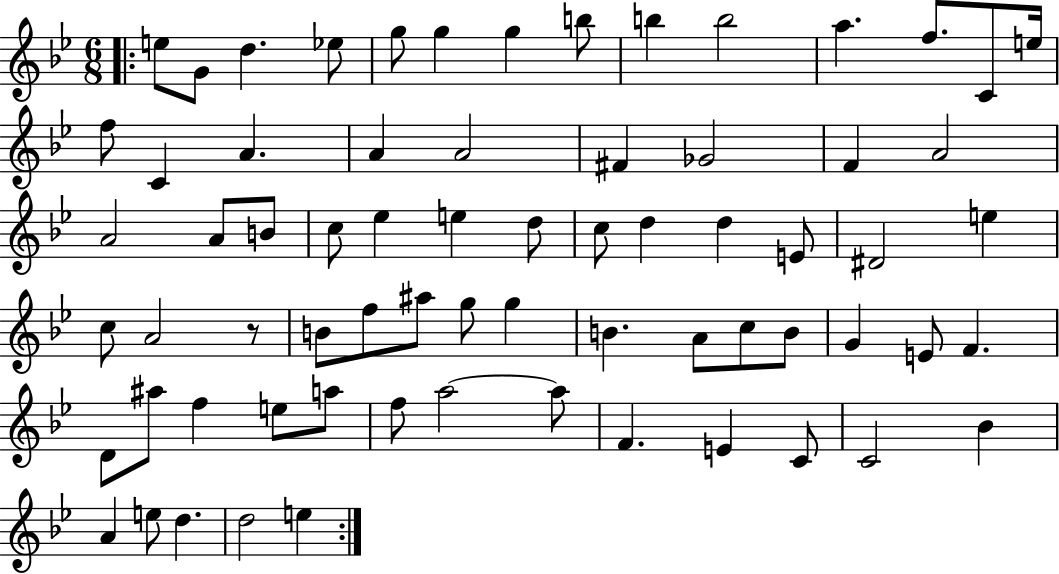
E5/e G4/e D5/q. Eb5/e G5/e G5/q G5/q B5/e B5/q B5/h A5/q. F5/e. C4/e E5/s F5/e C4/q A4/q. A4/q A4/h F#4/q Gb4/h F4/q A4/h A4/h A4/e B4/e C5/e Eb5/q E5/q D5/e C5/e D5/q D5/q E4/e D#4/h E5/q C5/e A4/h R/e B4/e F5/e A#5/e G5/e G5/q B4/q. A4/e C5/e B4/e G4/q E4/e F4/q. D4/e A#5/e F5/q E5/e A5/e F5/e A5/h A5/e F4/q. E4/q C4/e C4/h Bb4/q A4/q E5/e D5/q. D5/h E5/q